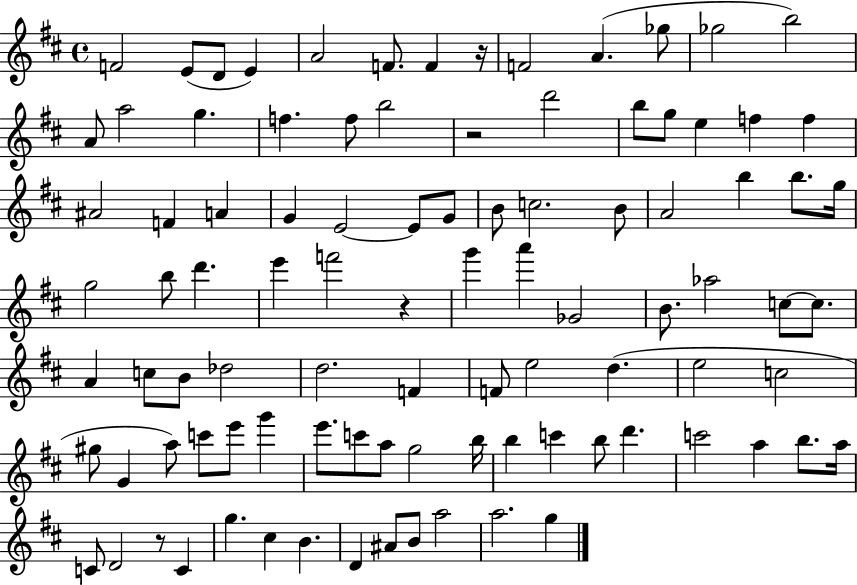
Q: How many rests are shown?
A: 4